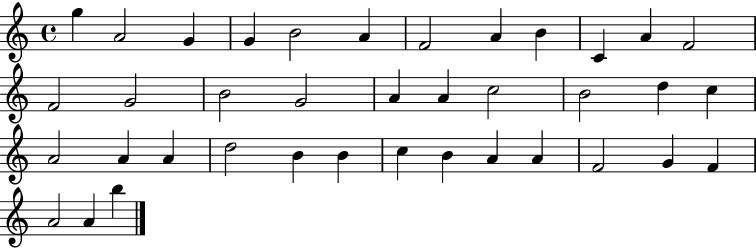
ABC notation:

X:1
T:
M:C
L:1/8
K:C
g2 A4 G2 | G2 B4 A2 | F4 A2 B2 | C2 A2 F4 |
F4 G4 | B4 G4 | A2 A2 c4 | B4 d2 c2 |
A4 A2 A2 | d4 B2 B2 | c2 B2 A2 A2 | F4 G2 F2 |
A4 A2 b2 |]